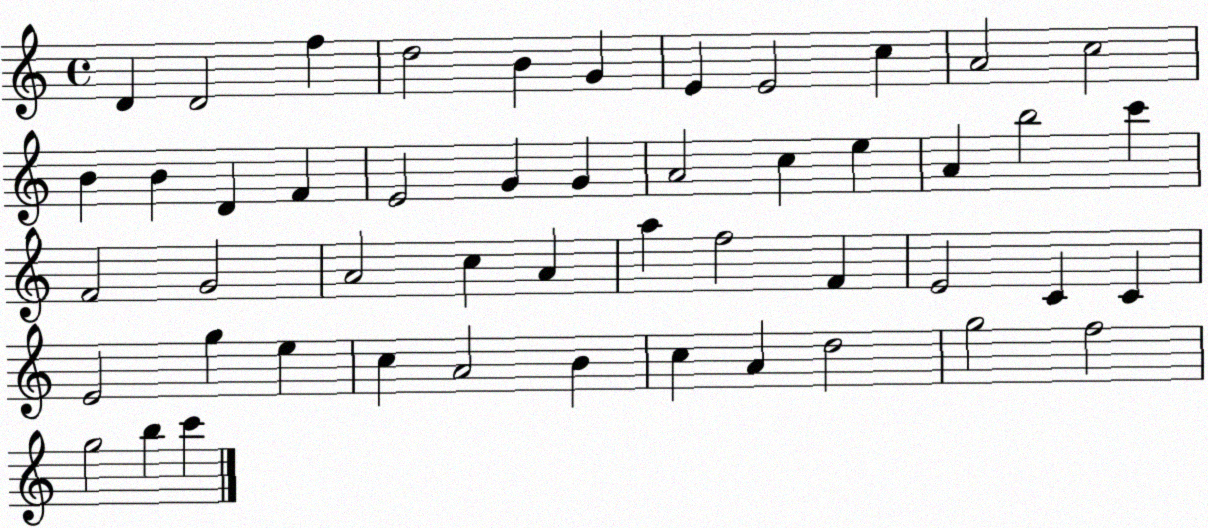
X:1
T:
M:C
L:1/8
K:C
D2 D4 f2 | d4 B2 G2 | E2 E4 c2 | A4 c4 |
B2 B2 D2 F2 | E4 G2 G2 | A4 c2 e2 | A2 b4 c'2 |
F4 G4 | A4 c2 A2 | a2 f4 F2 | E4 C2 C2 |
E4 g2 e2 | c2 A4 B2 | c2 A2 d4 | g4 f4 |
g4 b2 c'2 |]